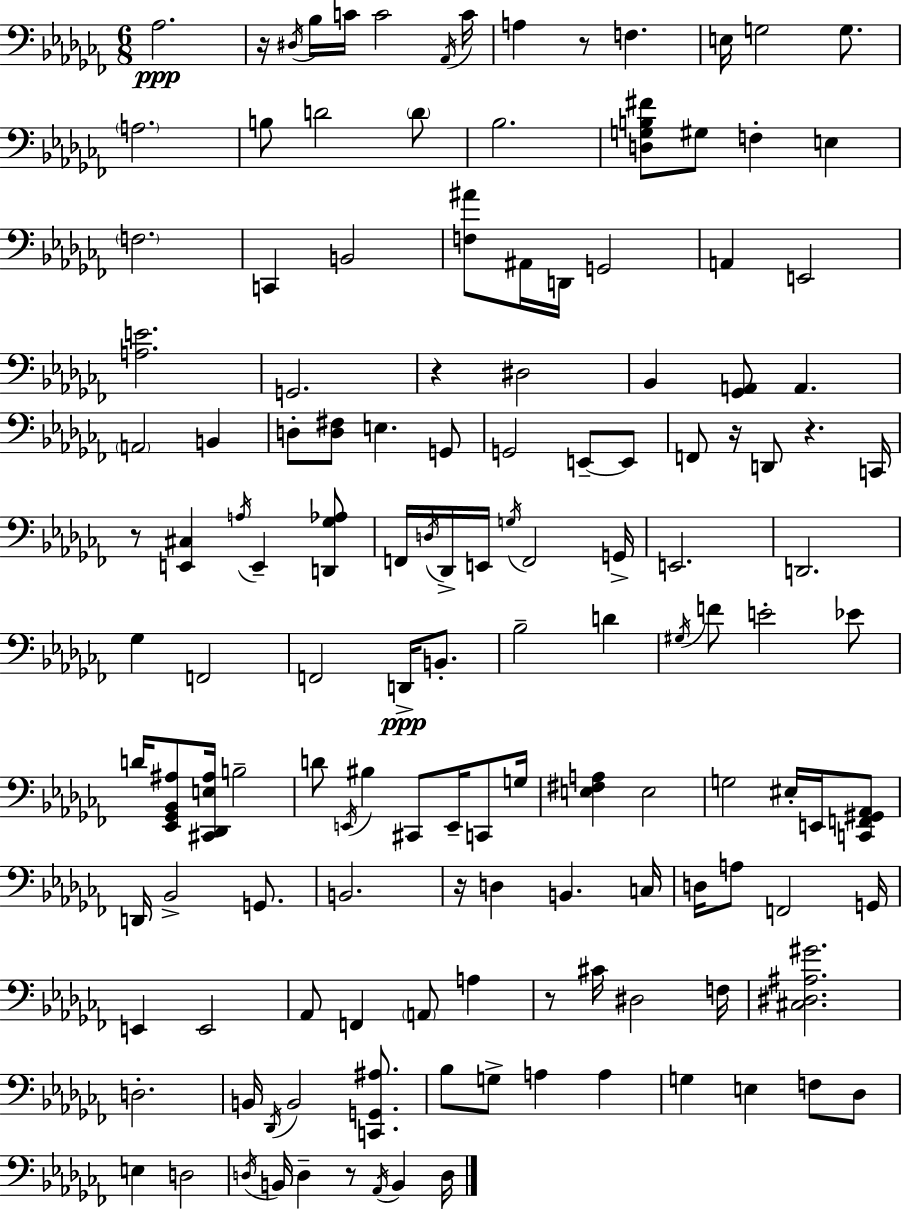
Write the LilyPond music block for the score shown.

{
  \clef bass
  \numericTimeSignature
  \time 6/8
  \key aes \minor
  aes2.\ppp | r16 \acciaccatura { dis16 } bes16 c'16 c'2 \acciaccatura { aes,16 } c'16 | a4 r8 f4. | e16 g2 g8. | \break \parenthesize a2. | b8 d'2 \parenthesize d'8 | bes2. | <d g b fis'>8 gis8 f4-. e4 | \break \parenthesize f2. | c,4 b,2 | <f ais'>8 ais,16 d,16 g,2 | a,4 e,2 | \break <a e'>2. | g,2. | r4 dis2 | bes,4 <ges, a,>8 a,4. | \break \parenthesize a,2 b,4 | d8-. <d fis>8 e4. g,8 | g,2 e,8--~ e,8 | f,8 r16 d,8 r4. c,16 | \break r8 <e, cis>4 \acciaccatura { a16 } e,4-- <d, ges aes>8 | f,16 \acciaccatura { d16 } des,16-> e,16 \acciaccatura { g16 } f,2 g,16-> | e,2. | d,2. | \break ges4 f,2 | f,2 d,16->\ppp b,8.-. | bes2-- d'4 | \acciaccatura { gis16 } f'8 e'2-. ees'8 | \break d'16 <ees, ges, bes, ais>8 <cis, des, e ais>16 b2-- | d'8 \acciaccatura { e,16 } bis4 cis,8 e,16-- c,8 g16 | <e fis a>4 e2 | g2 eis16-. e,16 <c, f, gis, aes,>8 | \break d,16 bes,2-> g,8. | b,2. | r16 d4 b,4. c16 | d16 a8 f,2 g,16 | \break e,4 e,2 | aes,8 f,4 \parenthesize a,8 a4 | r8 cis'16 dis2 f16 | <cis dis ais gis'>2. | \break d2.-. | b,16 \acciaccatura { des,16 } b,2 <c, g, ais>8. | bes8 g8-> a4 a4 | g4 e4 f8 des8 | \break e4 d2 | \acciaccatura { d16 } b,16 d4-- r8 \acciaccatura { aes,16 } b,4 d16 | \bar "|."
}